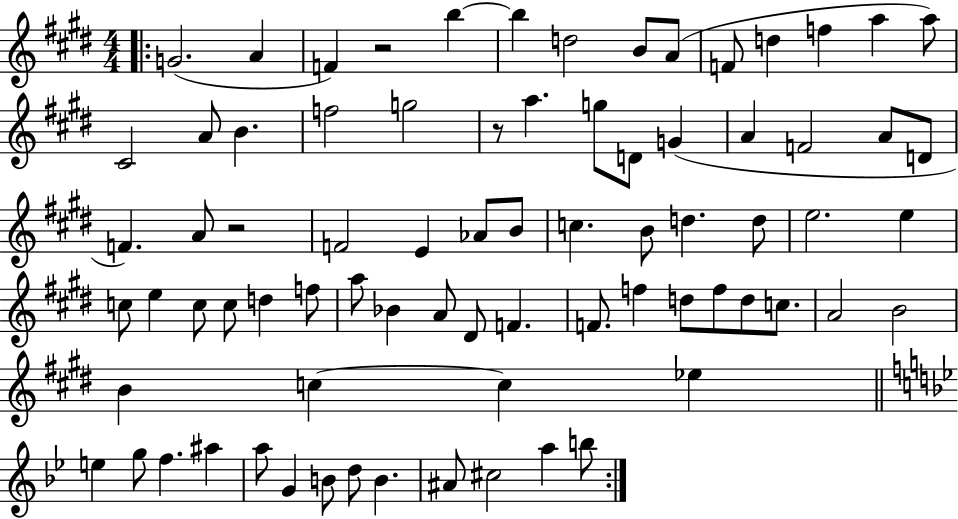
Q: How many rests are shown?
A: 3